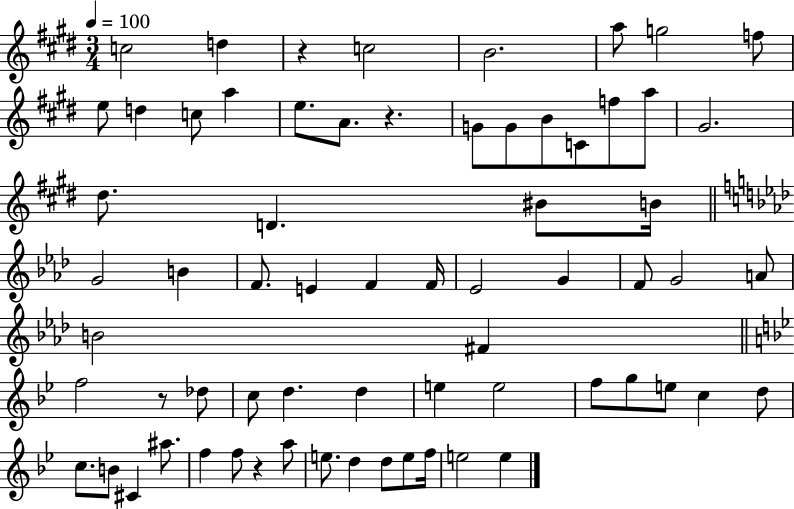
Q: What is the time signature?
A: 3/4